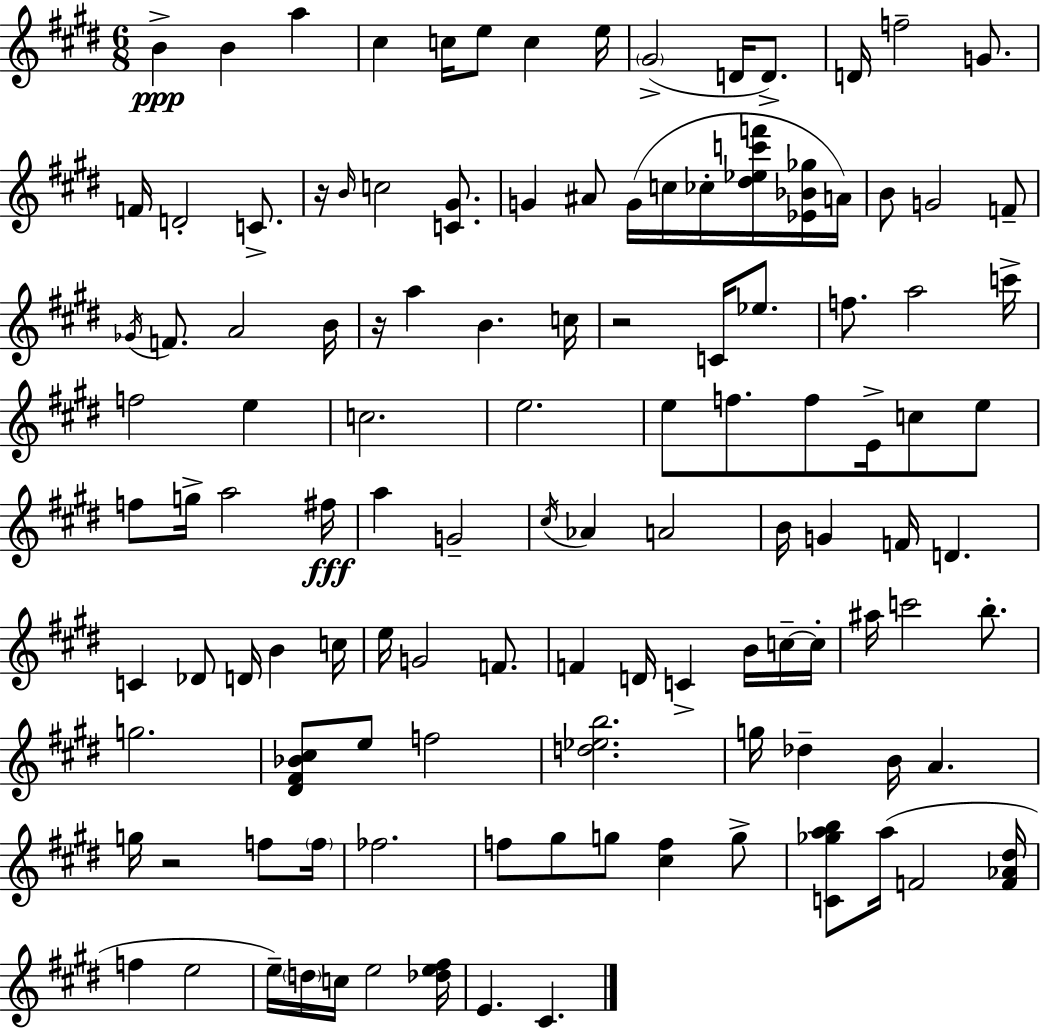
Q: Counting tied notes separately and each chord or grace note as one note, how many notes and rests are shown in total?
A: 118